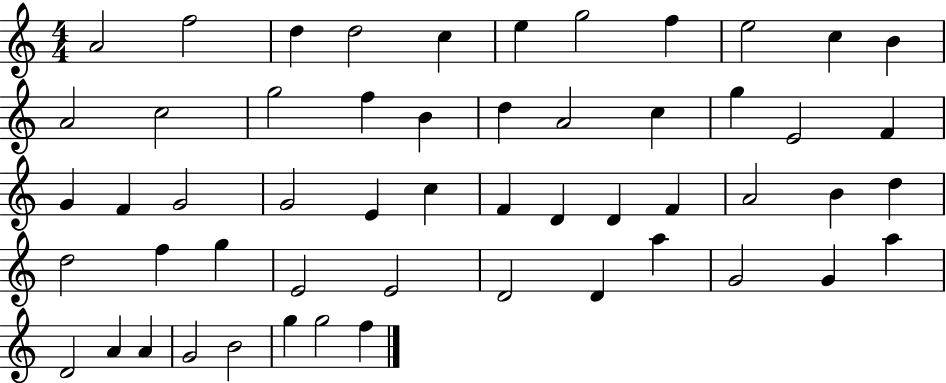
{
  \clef treble
  \numericTimeSignature
  \time 4/4
  \key c \major
  a'2 f''2 | d''4 d''2 c''4 | e''4 g''2 f''4 | e''2 c''4 b'4 | \break a'2 c''2 | g''2 f''4 b'4 | d''4 a'2 c''4 | g''4 e'2 f'4 | \break g'4 f'4 g'2 | g'2 e'4 c''4 | f'4 d'4 d'4 f'4 | a'2 b'4 d''4 | \break d''2 f''4 g''4 | e'2 e'2 | d'2 d'4 a''4 | g'2 g'4 a''4 | \break d'2 a'4 a'4 | g'2 b'2 | g''4 g''2 f''4 | \bar "|."
}